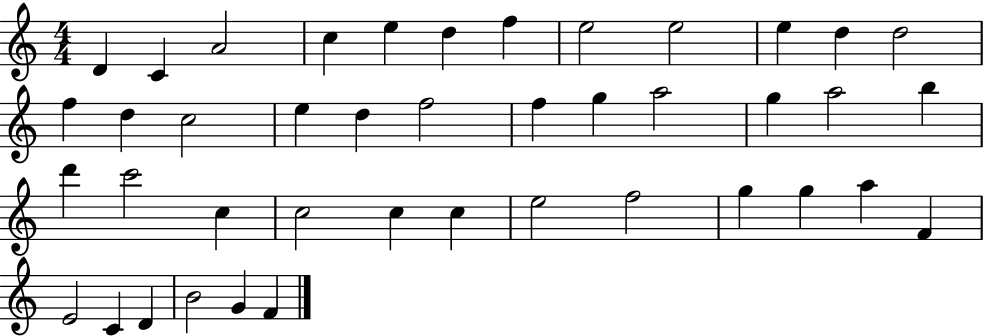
D4/q C4/q A4/h C5/q E5/q D5/q F5/q E5/h E5/h E5/q D5/q D5/h F5/q D5/q C5/h E5/q D5/q F5/h F5/q G5/q A5/h G5/q A5/h B5/q D6/q C6/h C5/q C5/h C5/q C5/q E5/h F5/h G5/q G5/q A5/q F4/q E4/h C4/q D4/q B4/h G4/q F4/q